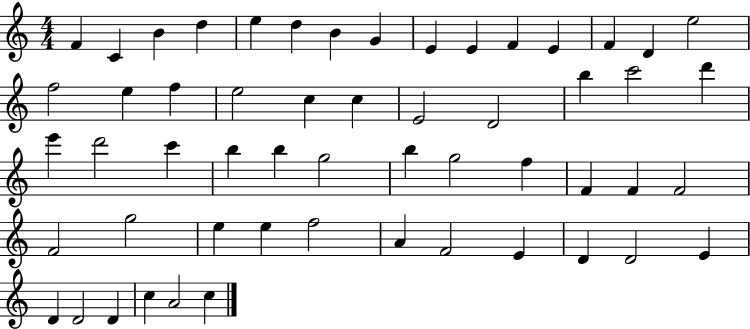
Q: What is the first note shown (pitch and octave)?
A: F4